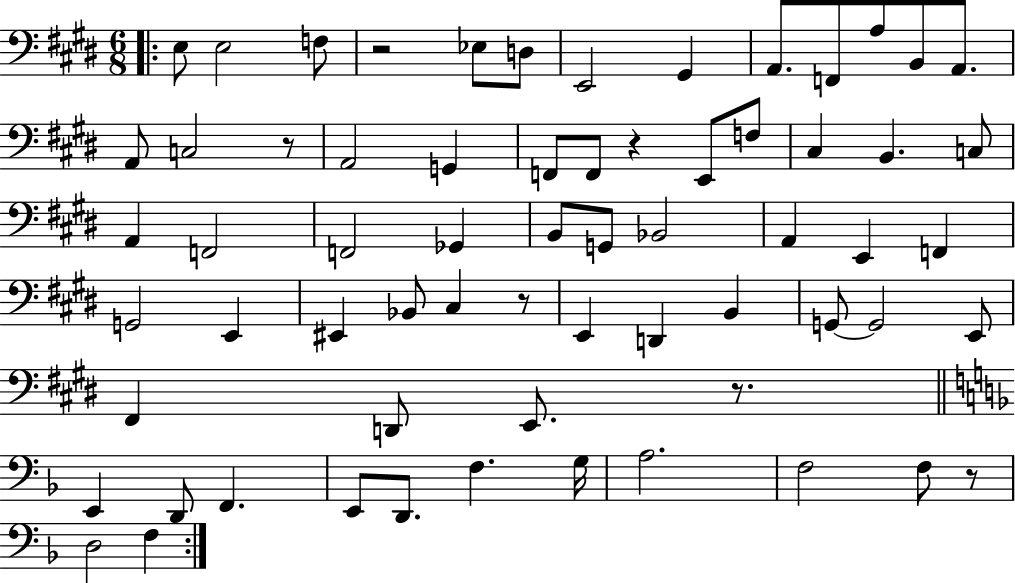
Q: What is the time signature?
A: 6/8